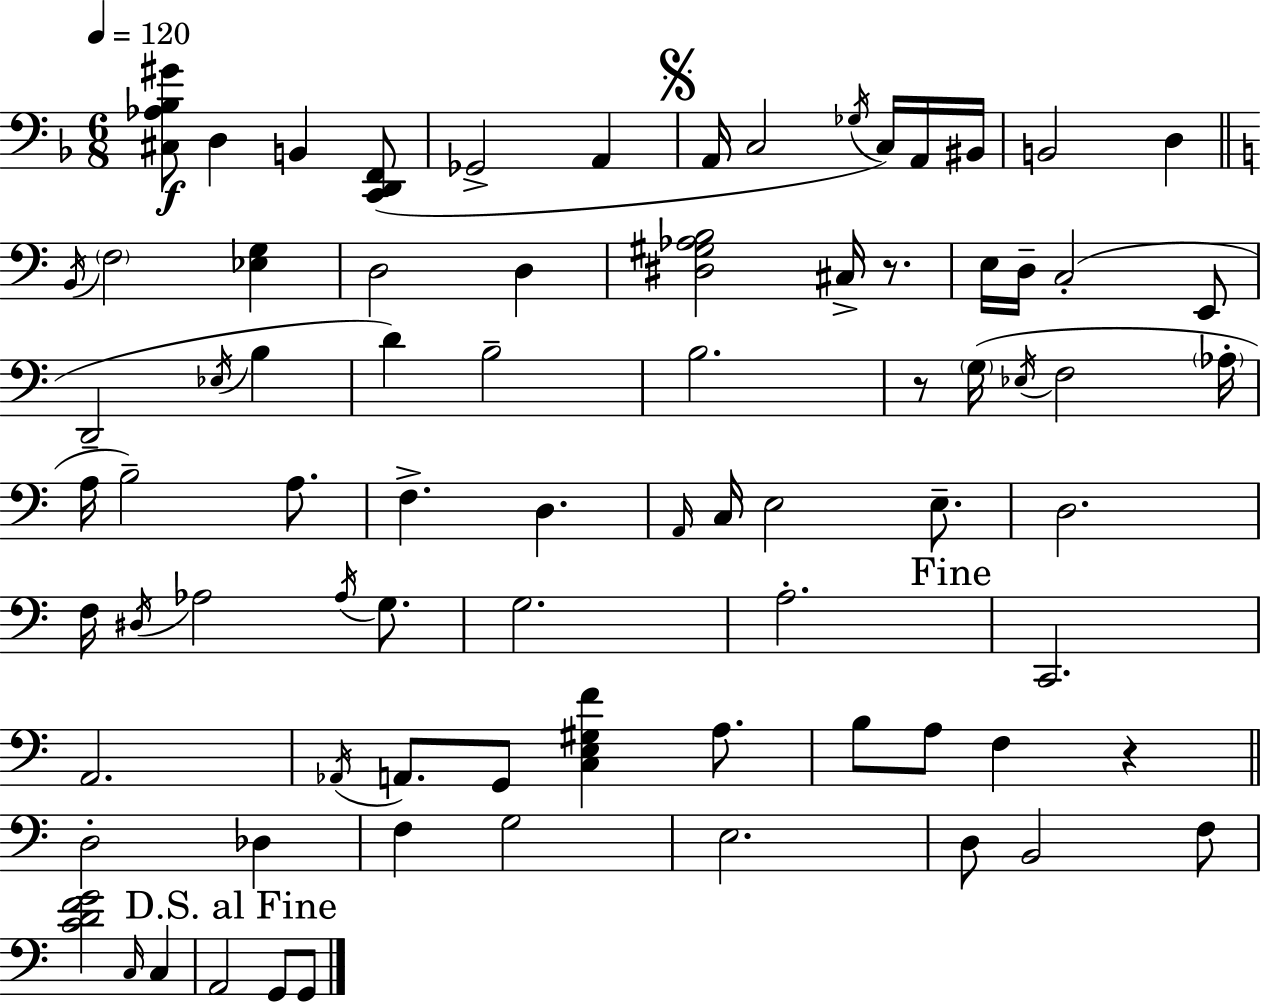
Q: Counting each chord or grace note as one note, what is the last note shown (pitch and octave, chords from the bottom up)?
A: G2